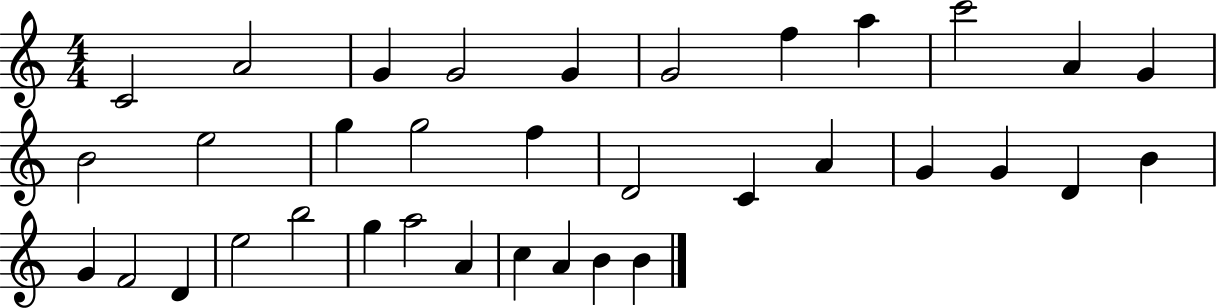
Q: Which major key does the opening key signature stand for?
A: C major